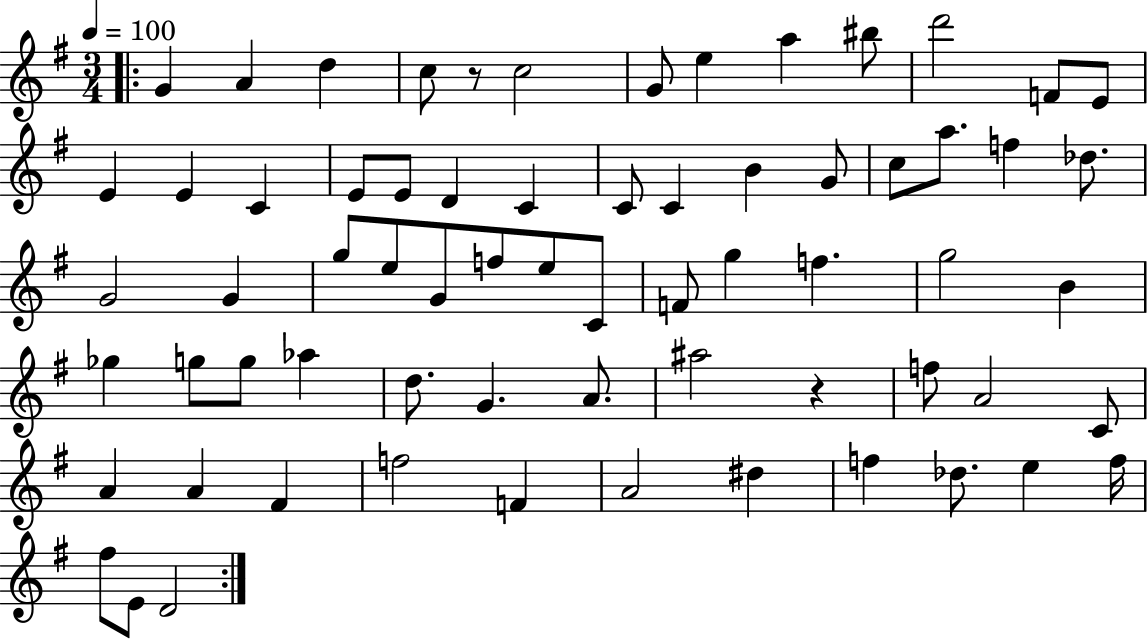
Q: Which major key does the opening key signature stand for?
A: G major